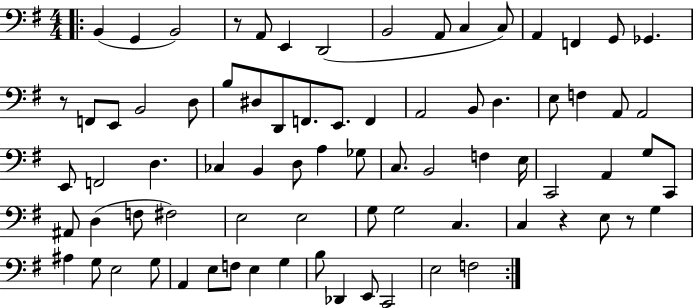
{
  \clef bass
  \numericTimeSignature
  \time 4/4
  \key g \major
  \repeat volta 2 { \bar ".|:" b,4( g,4 b,2) | r8 a,8 e,4 d,2( | b,2 a,8 c4 c8) | a,4 f,4 g,8 ges,4. | \break r8 f,8 e,8 b,2 d8 | b8 dis8 d,8 f,8. e,8. f,4 | a,2 b,8 d4. | e8 f4 a,8 a,2 | \break e,8 f,2 d4. | ces4 b,4 d8 a4 ges8 | c8. b,2 f4 e16 | c,2 a,4 g8 c,8 | \break ais,8 d4( f8 fis2) | e2 e2 | g8 g2 c4. | c4 r4 e8 r8 g4 | \break ais4 g8 e2 g8 | a,4 e8 f8 e4 g4 | b8 des,4 e,8 c,2 | e2 f2 | \break }
}